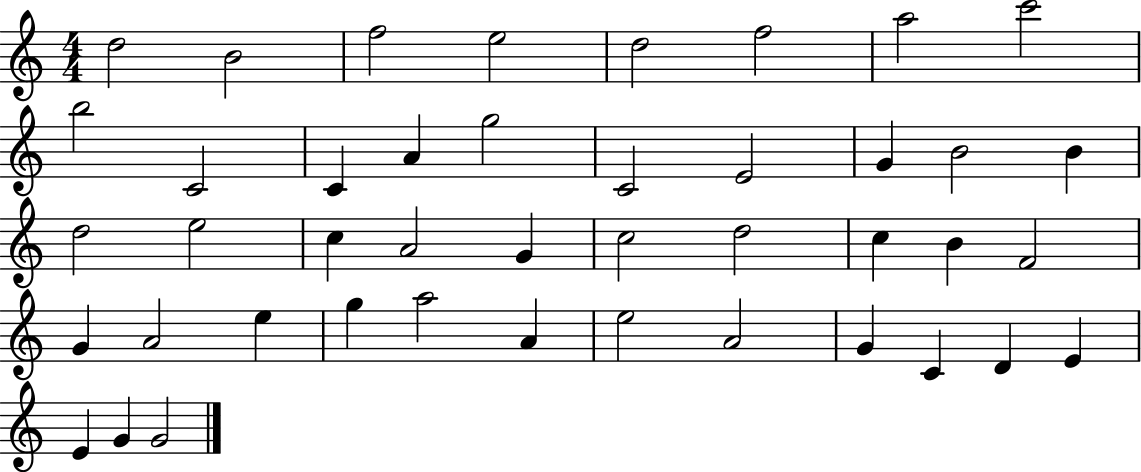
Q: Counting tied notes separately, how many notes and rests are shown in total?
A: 43